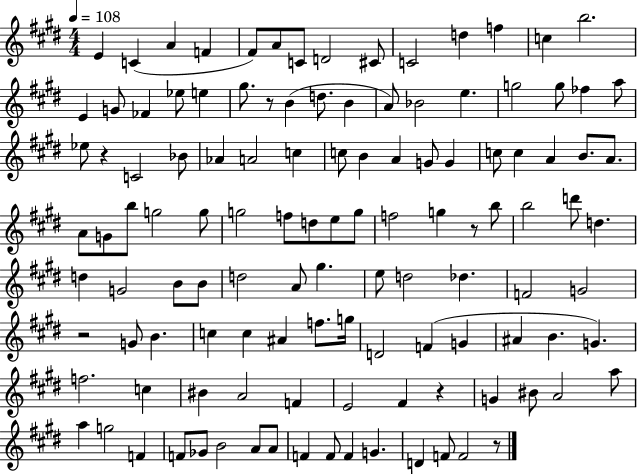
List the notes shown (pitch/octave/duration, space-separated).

E4/q C4/q A4/q F4/q F#4/e A4/e C4/e D4/h C#4/e C4/h D5/q F5/q C5/q B5/h. E4/q G4/e Fb4/q Eb5/e E5/q G#5/e. R/e B4/q D5/e. B4/q A4/e Bb4/h E5/q. G5/h G5/e Fb5/q A5/e Eb5/e R/q C4/h Bb4/e Ab4/q A4/h C5/q C5/e B4/q A4/q G4/e G4/q C5/e C5/q A4/q B4/e. A4/e. A4/e G4/e B5/e G5/h G5/e G5/h F5/e D5/e E5/e G5/e F5/h G5/q R/e B5/e B5/h D6/e D5/q. D5/q G4/h B4/e B4/e D5/h A4/e G#5/q. E5/e D5/h Db5/q. F4/h G4/h R/h G4/e B4/q. C5/q C5/q A#4/q F5/e. G5/s D4/h F4/q G4/q A#4/q B4/q. G4/q. F5/h. C5/q B#4/q A4/h F4/q E4/h F#4/q R/q G4/q B#4/e A4/h A5/e A5/q G5/h F4/q F4/e Gb4/e B4/h A4/e A4/e F4/q F4/e F4/q G4/q. D4/q F4/e F4/h R/e